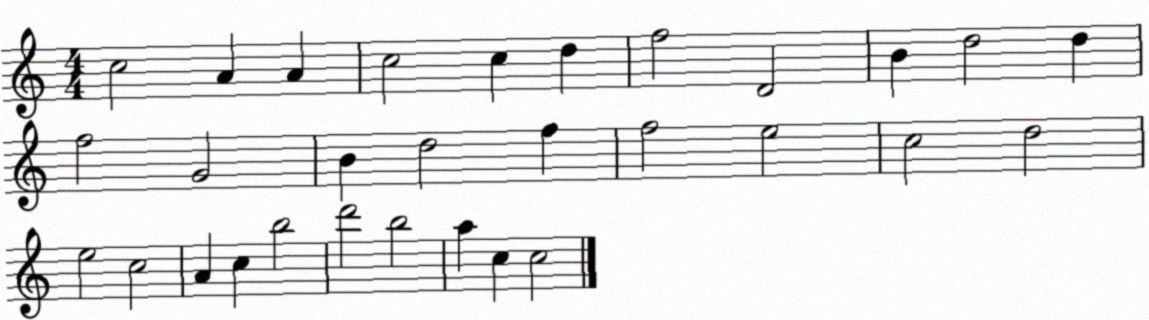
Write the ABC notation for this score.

X:1
T:
M:4/4
L:1/8
K:C
c4 A2 A2 | c4 c2 d2 | f4 D4 | B2 d4 d2 |
f4 G4 | B2 d4 f2 | f4 e4 | c4 d4 |
e4 c4 | A2 c2 b4 | d'4 b4 | a2 c2 c4 |]